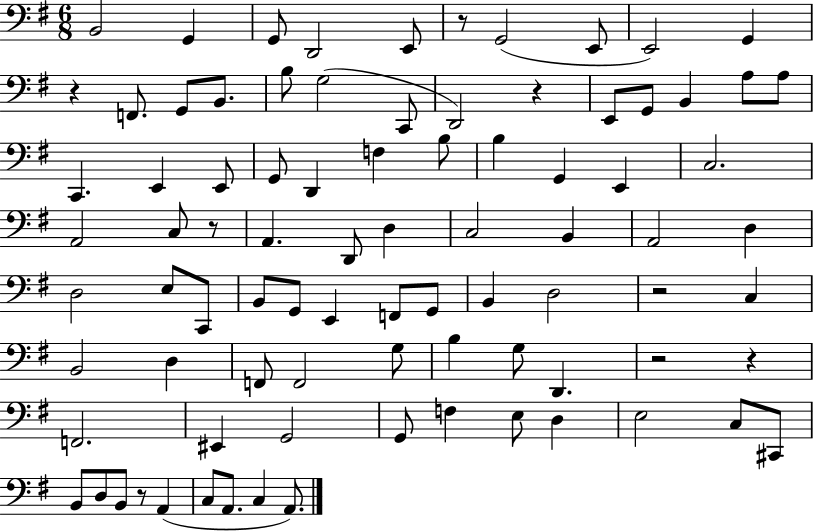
X:1
T:
M:6/8
L:1/8
K:G clef=bass
B,,4 G,,2 | G,, D,,4 E,, | z (G,,4 E,, | E,,4) G,,2 |
z2 =F,,3/2 G,, B,,3/2 | B, (G,4 C,, | D,,4) z2 | E,, G,, B,,2 A, A, |
C,,3 E,,2 E,, | G,, D,,2 =F,2 B, | B,2 G,,2 E,,2 | C,6 |
A,,4 C, z | A,,3 D,, D,2 | C,4 B,,2 | A,,4 D,2 |
D,4 E, C,, | B,, G,, E,,2 =F,, G,, | B,,2 D,4 | z4 C,2 |
B,,4 D,2 | =F,, =F,,4 G, | B,2 G, D,,3 | z4 z2 |
=F,,6 | ^E,,2 G,,4 | G,, =F,2 E, D,2 | E,4 C, ^C,, |
B,, D, B,, z (A,,2 | C, A,,3/2 C,2 A,,3/2) |]